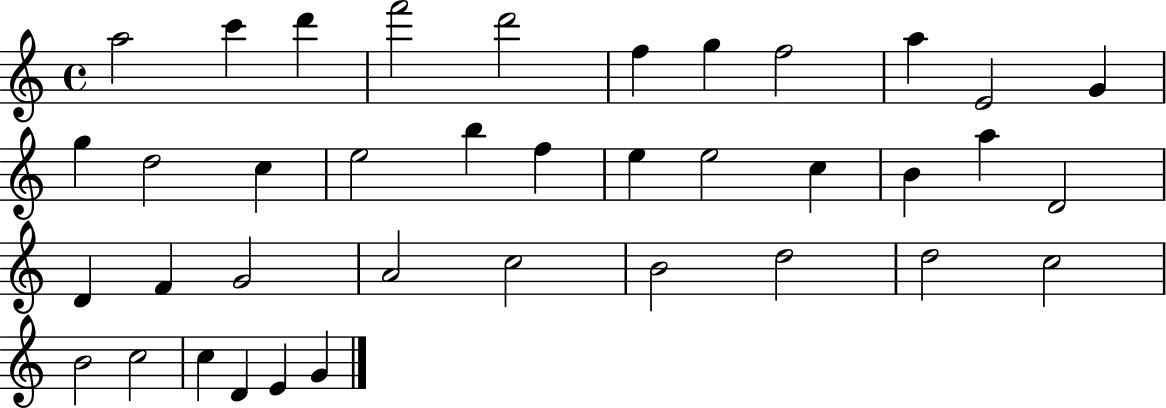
A5/h C6/q D6/q F6/h D6/h F5/q G5/q F5/h A5/q E4/h G4/q G5/q D5/h C5/q E5/h B5/q F5/q E5/q E5/h C5/q B4/q A5/q D4/h D4/q F4/q G4/h A4/h C5/h B4/h D5/h D5/h C5/h B4/h C5/h C5/q D4/q E4/q G4/q